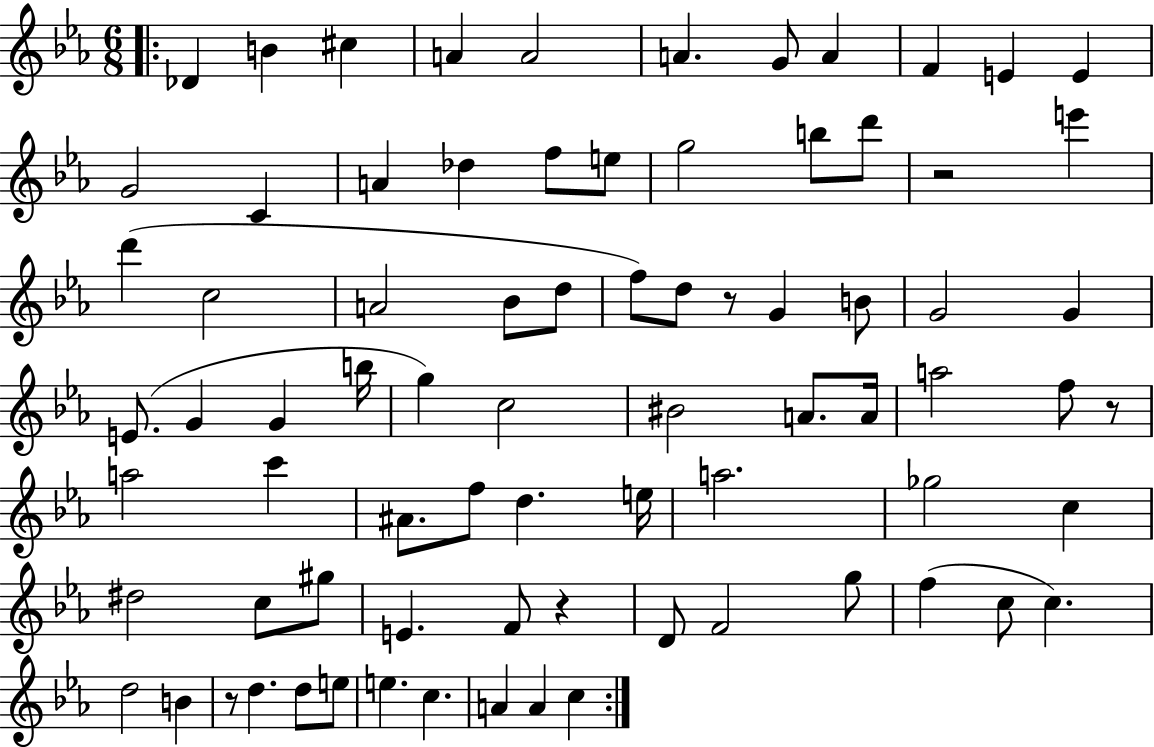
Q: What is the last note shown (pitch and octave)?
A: C5